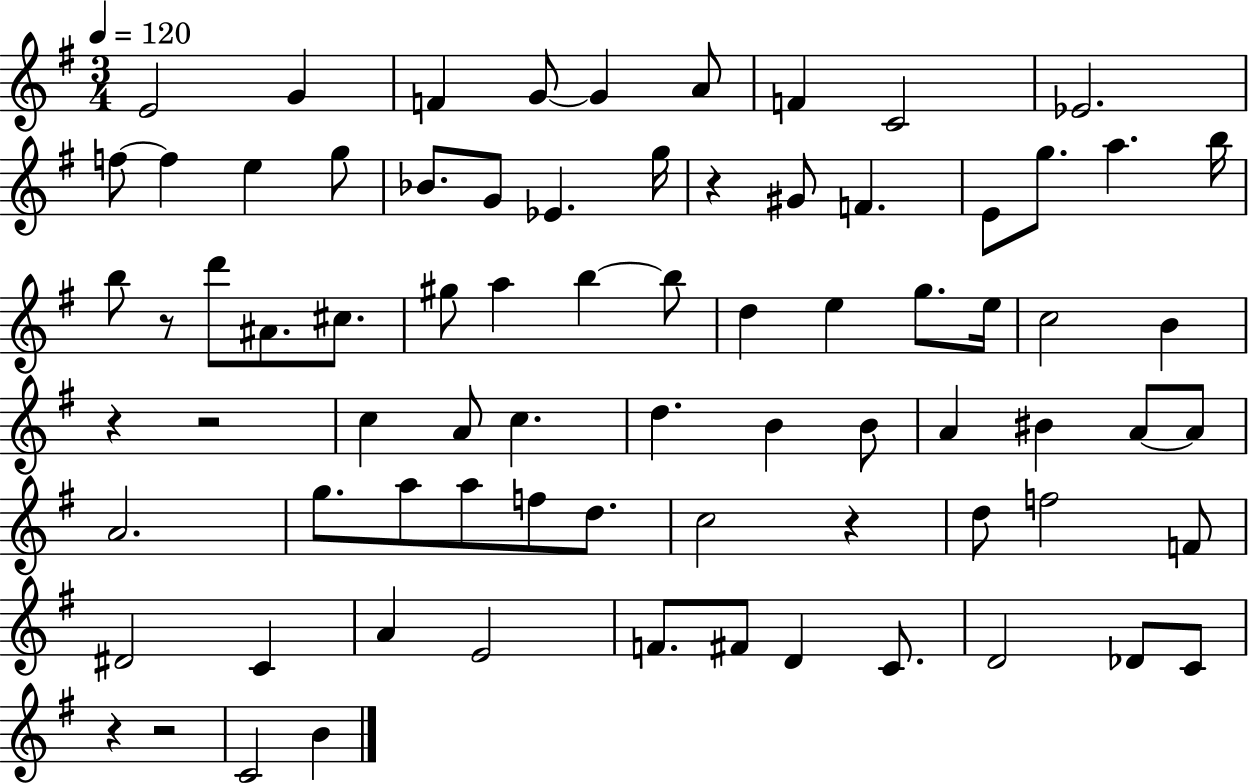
E4/h G4/q F4/q G4/e G4/q A4/e F4/q C4/h Eb4/h. F5/e F5/q E5/q G5/e Bb4/e. G4/e Eb4/q. G5/s R/q G#4/e F4/q. E4/e G5/e. A5/q. B5/s B5/e R/e D6/e A#4/e. C#5/e. G#5/e A5/q B5/q B5/e D5/q E5/q G5/e. E5/s C5/h B4/q R/q R/h C5/q A4/e C5/q. D5/q. B4/q B4/e A4/q B#4/q A4/e A4/e A4/h. G5/e. A5/e A5/e F5/e D5/e. C5/h R/q D5/e F5/h F4/e D#4/h C4/q A4/q E4/h F4/e. F#4/e D4/q C4/e. D4/h Db4/e C4/e R/q R/h C4/h B4/q